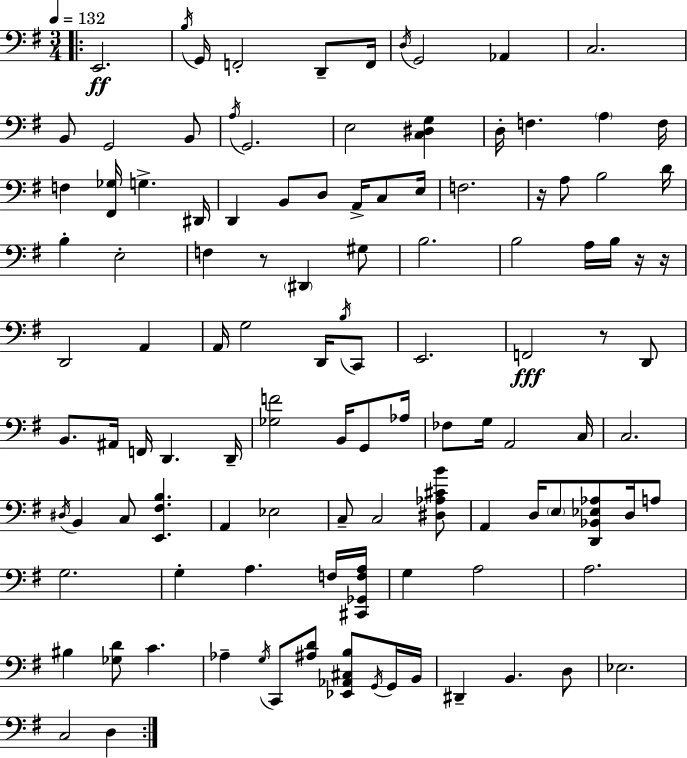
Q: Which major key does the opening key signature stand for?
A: G major